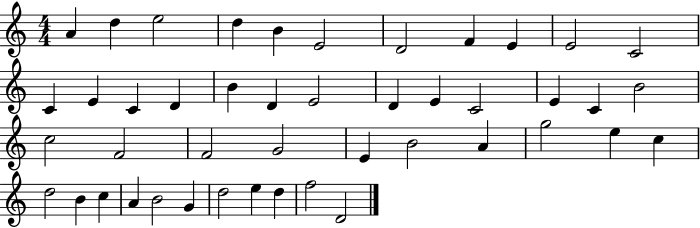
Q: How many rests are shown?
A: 0